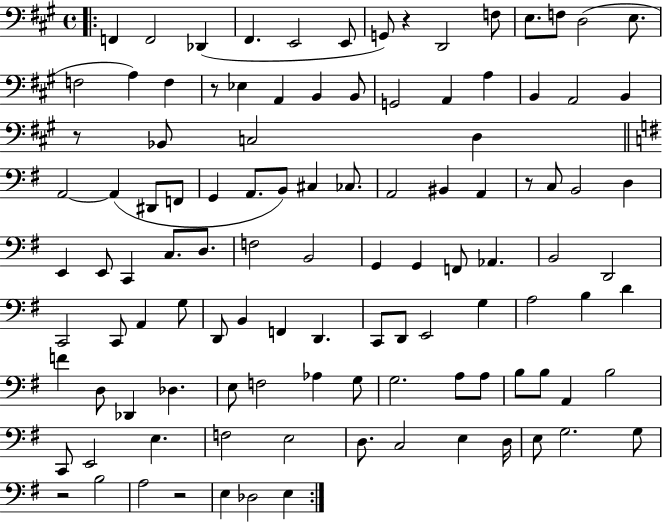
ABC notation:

X:1
T:
M:C
L:1/8
K:A clef=bass
|: =F,,2 =F,,4 (_D,,2 | F,,3 E,,4 E,, | =G,,) z2 D,,4 =F, | E,3/2 =F, (D,4 E,3/2 |
=F,4 A,2) =F,2 | z _E,2 A,,2 B,,2 B,, | =G,,4 A,,2 A,2 | B,,2 A,,4 B,,2 |
z _B,, =C,4 D,2 ||
K:G clef=bass
A,,4- (A,,2 ^D,, =F,, | G,,2 A,,3/2 B,,) ^C,2 _C,3/2 | A,,4 ^B,,2 A,,2 | z C, B,,4 D,2 |
E,,2 E,, C,,2 C,3/2 D,3/2 | =F,4 B,,4 | G,,2 G,,2 =F,, _A,,3 | B,,4 D,,4 |
C,,4 C,, A,,2 G, | D,, B,,2 =F,,2 D,,3 | C,, D,, E,,4 G,2 | A,4 B,2 D2 |
=F2 D, _D,,2 _D,3 | E, =F,4 _A,2 G, | G,6 A, A, | B, B, A,,2 B,4 |
C,, E,,4 E,3 | =F,4 E,4 | D,3/2 C,4 E,2 D,/2 | E, G,6 G, |
z4 B,4 | A,4 z4 | E,2 _D,4 E,2 :|